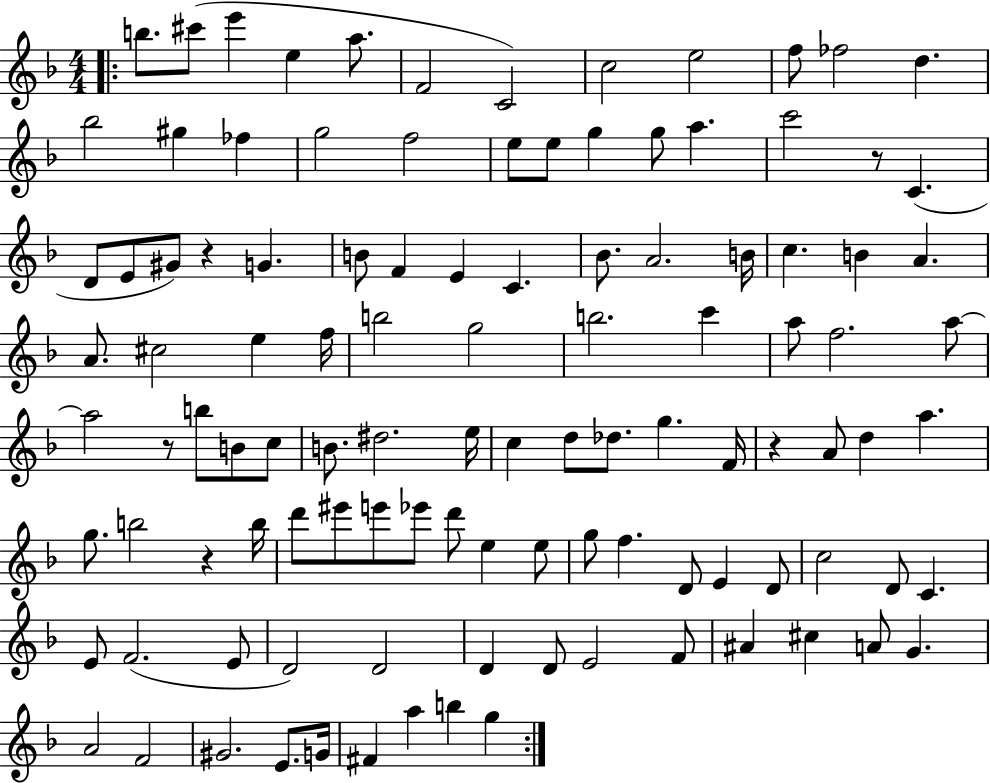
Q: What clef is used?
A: treble